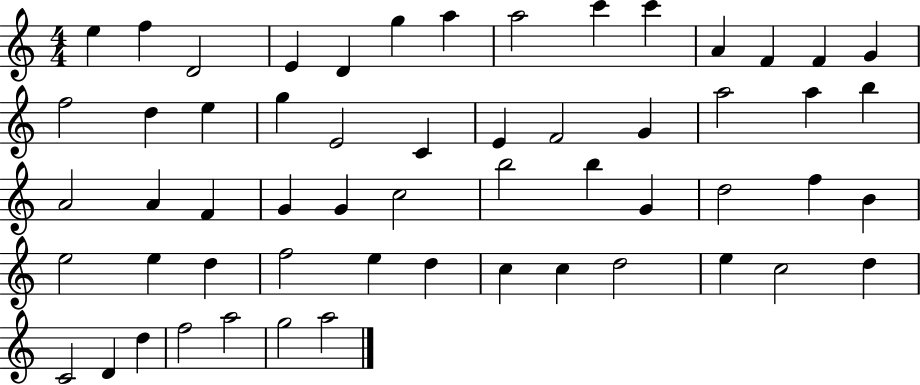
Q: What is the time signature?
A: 4/4